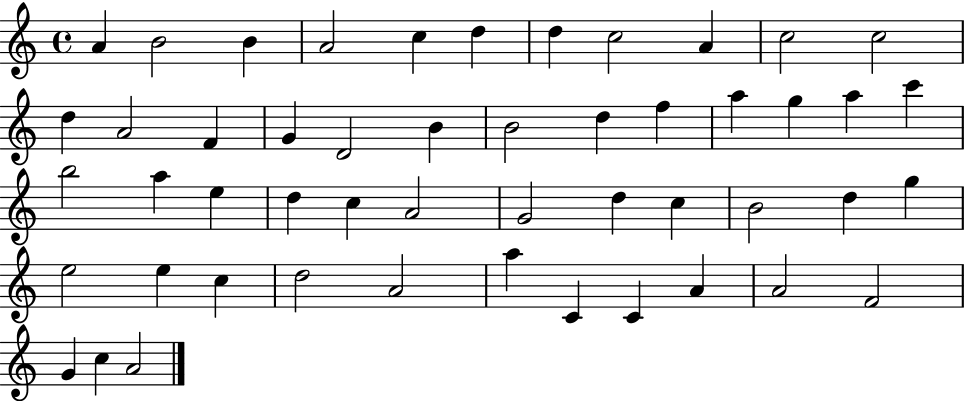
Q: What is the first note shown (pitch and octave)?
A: A4